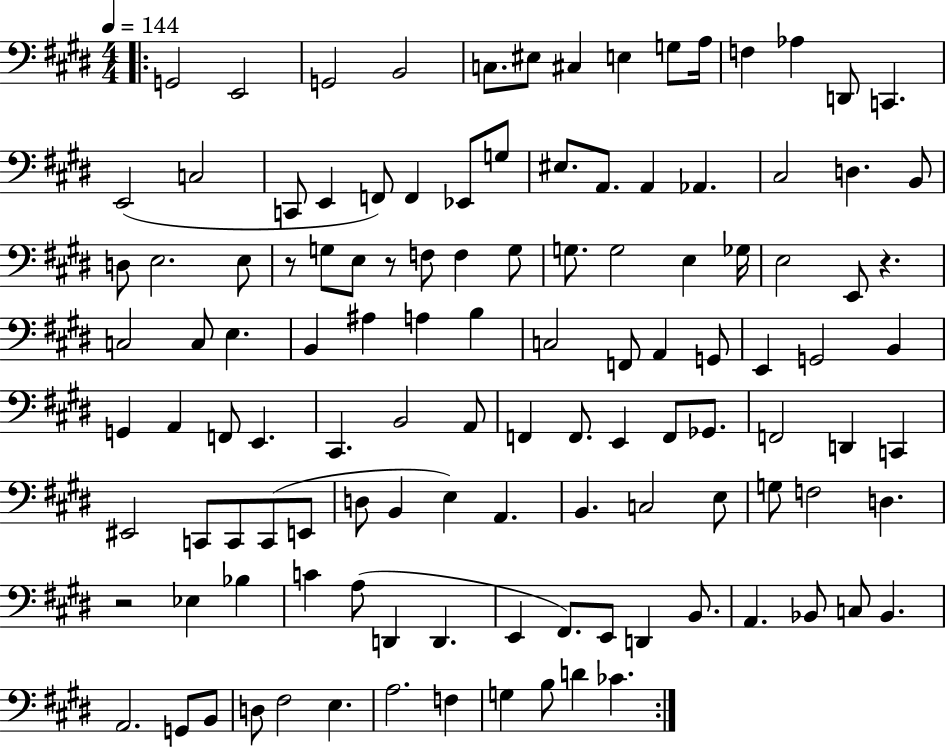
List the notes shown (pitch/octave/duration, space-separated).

G2/h E2/h G2/h B2/h C3/e. E#3/e C#3/q E3/q G3/e A3/s F3/q Ab3/q D2/e C2/q. E2/h C3/h C2/e E2/q F2/e F2/q Eb2/e G3/e E#3/e. A2/e. A2/q Ab2/q. C#3/h D3/q. B2/e D3/e E3/h. E3/e R/e G3/e E3/e R/e F3/e F3/q G3/e G3/e. G3/h E3/q Gb3/s E3/h E2/e R/q. C3/h C3/e E3/q. B2/q A#3/q A3/q B3/q C3/h F2/e A2/q G2/e E2/q G2/h B2/q G2/q A2/q F2/e E2/q. C#2/q. B2/h A2/e F2/q F2/e. E2/q F2/e Gb2/e. F2/h D2/q C2/q E#2/h C2/e C2/e C2/e E2/e D3/e B2/q E3/q A2/q. B2/q. C3/h E3/e G3/e F3/h D3/q. R/h Eb3/q Bb3/q C4/q A3/e D2/q D2/q. E2/q F#2/e. E2/e D2/q B2/e. A2/q. Bb2/e C3/e Bb2/q. A2/h. G2/e B2/e D3/e F#3/h E3/q. A3/h. F3/q G3/q B3/e D4/q Cb4/q.